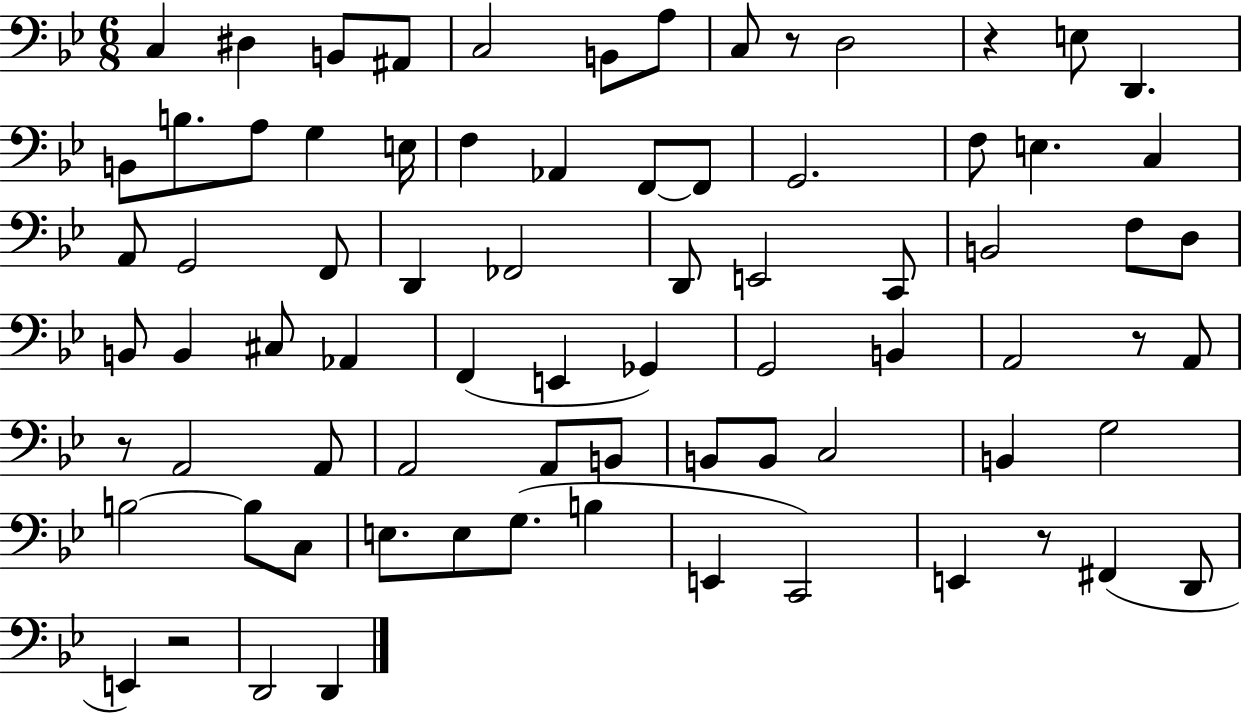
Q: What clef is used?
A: bass